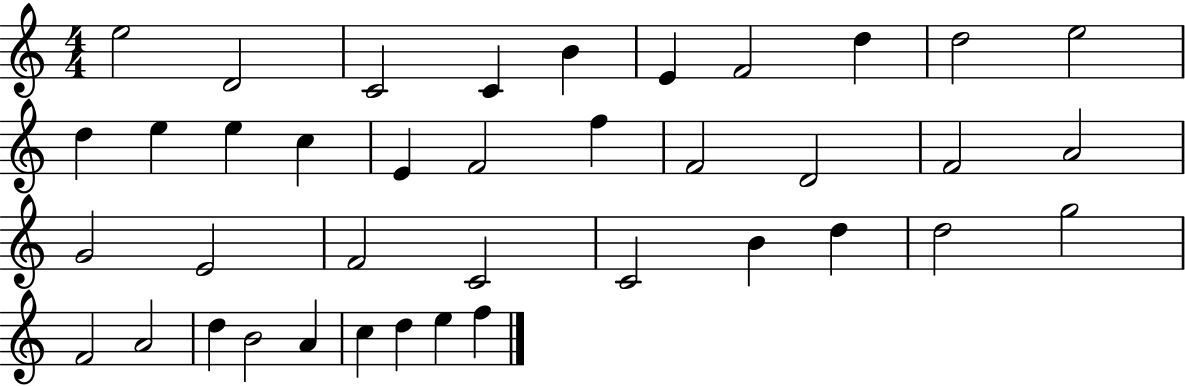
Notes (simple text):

E5/h D4/h C4/h C4/q B4/q E4/q F4/h D5/q D5/h E5/h D5/q E5/q E5/q C5/q E4/q F4/h F5/q F4/h D4/h F4/h A4/h G4/h E4/h F4/h C4/h C4/h B4/q D5/q D5/h G5/h F4/h A4/h D5/q B4/h A4/q C5/q D5/q E5/q F5/q